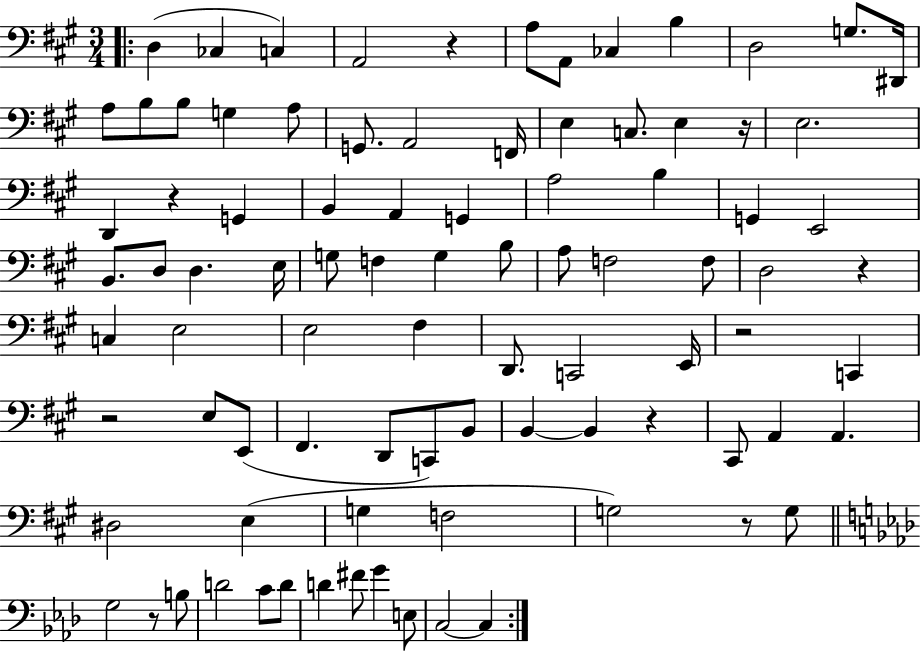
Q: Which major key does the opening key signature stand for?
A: A major